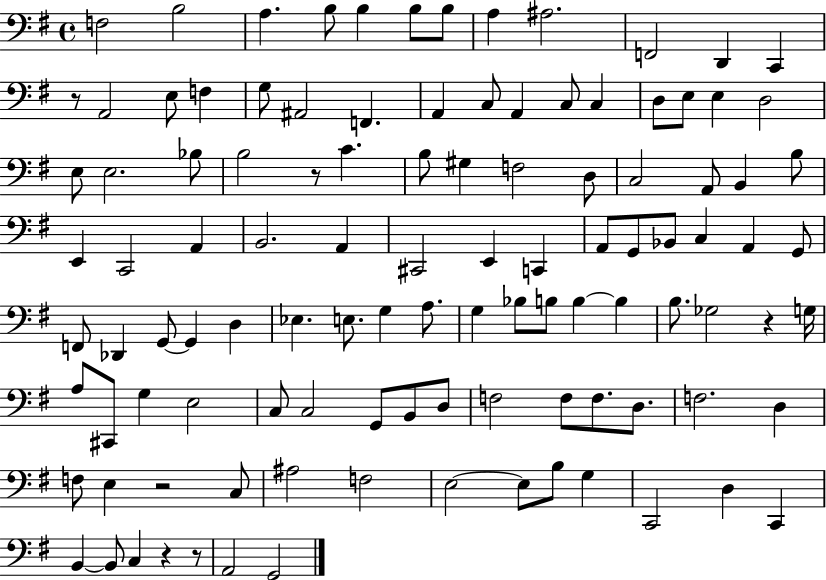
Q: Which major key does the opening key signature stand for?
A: G major